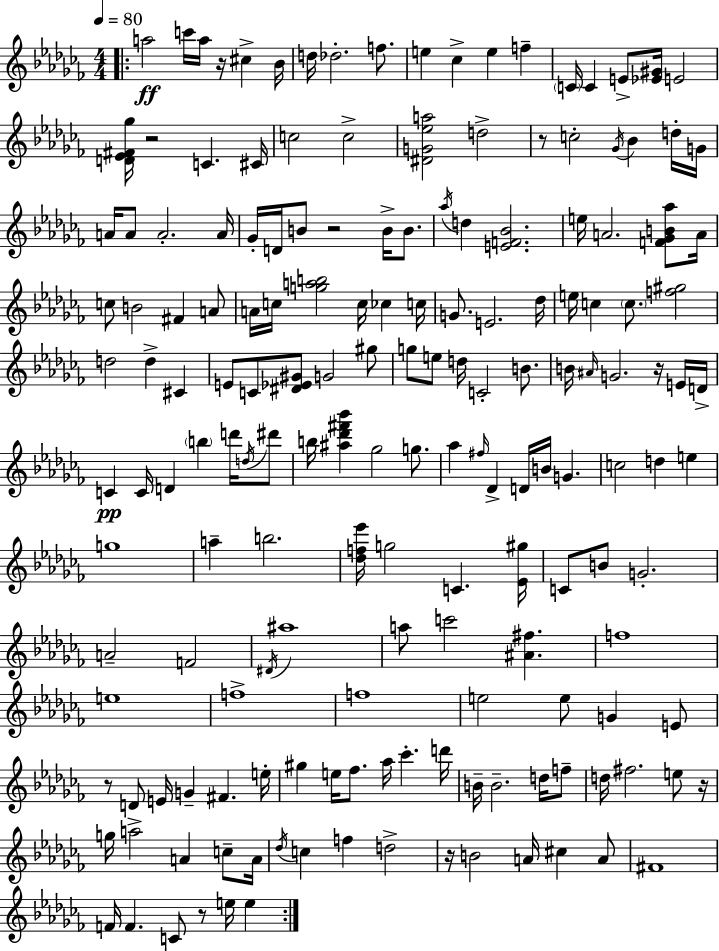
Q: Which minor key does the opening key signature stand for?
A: Ab minor